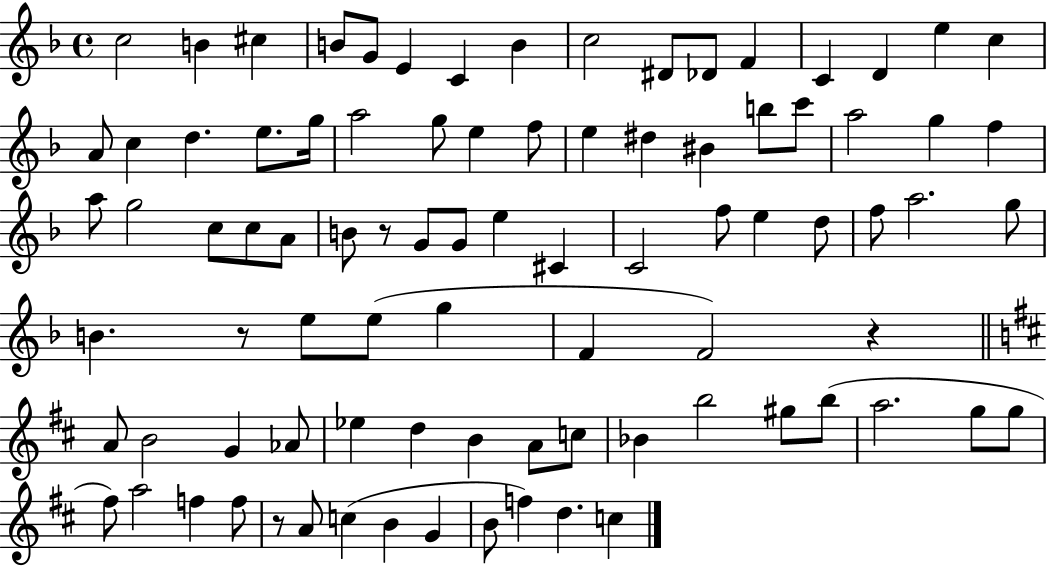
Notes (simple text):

C5/h B4/q C#5/q B4/e G4/e E4/q C4/q B4/q C5/h D#4/e Db4/e F4/q C4/q D4/q E5/q C5/q A4/e C5/q D5/q. E5/e. G5/s A5/h G5/e E5/q F5/e E5/q D#5/q B#4/q B5/e C6/e A5/h G5/q F5/q A5/e G5/h C5/e C5/e A4/e B4/e R/e G4/e G4/e E5/q C#4/q C4/h F5/e E5/q D5/e F5/e A5/h. G5/e B4/q. R/e E5/e E5/e G5/q F4/q F4/h R/q A4/e B4/h G4/q Ab4/e Eb5/q D5/q B4/q A4/e C5/e Bb4/q B5/h G#5/e B5/e A5/h. G5/e G5/e F#5/e A5/h F5/q F5/e R/e A4/e C5/q B4/q G4/q B4/e F5/q D5/q. C5/q